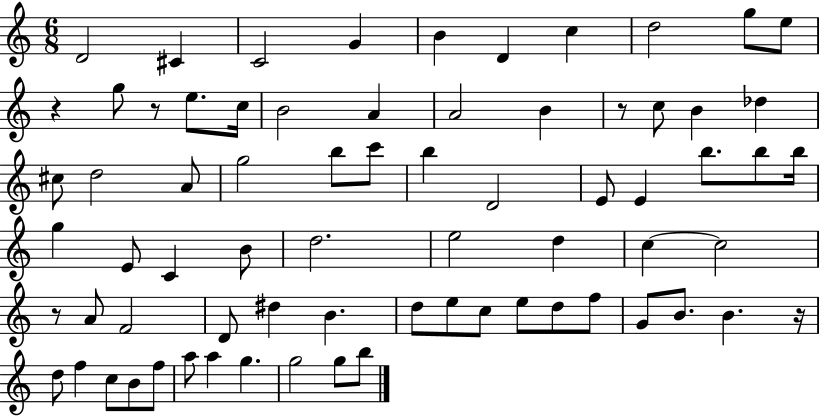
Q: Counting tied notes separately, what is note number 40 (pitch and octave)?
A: D5